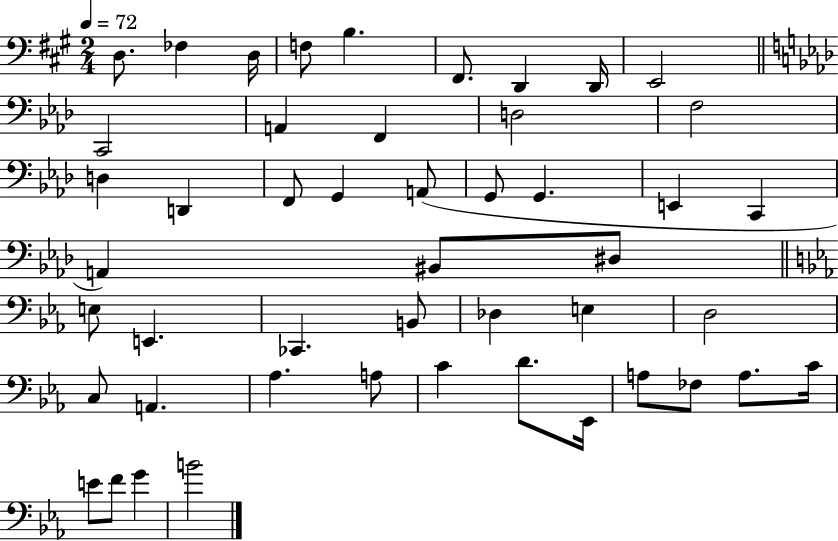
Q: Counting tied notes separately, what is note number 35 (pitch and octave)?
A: A2